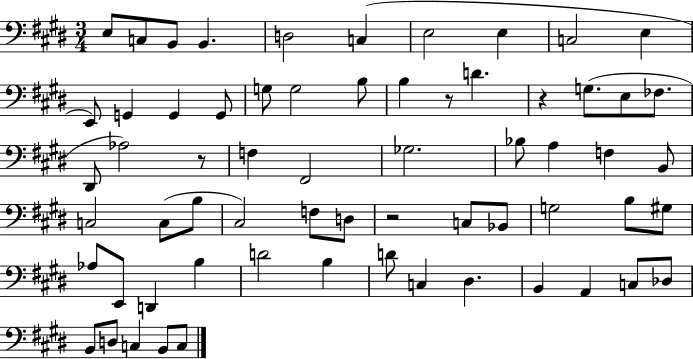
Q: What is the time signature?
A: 3/4